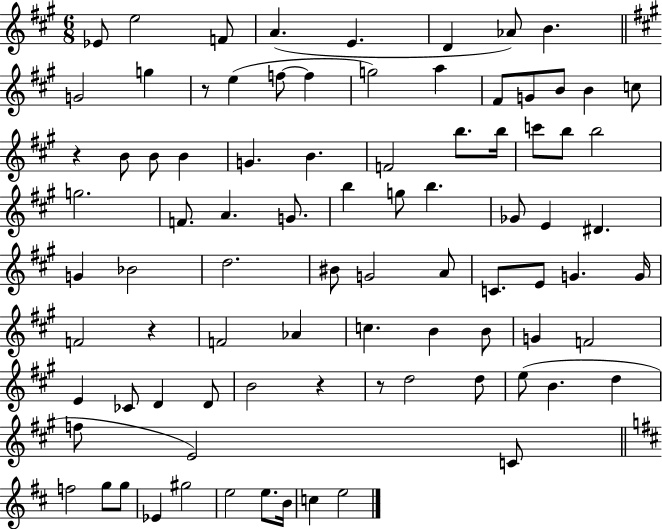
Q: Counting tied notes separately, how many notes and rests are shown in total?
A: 87